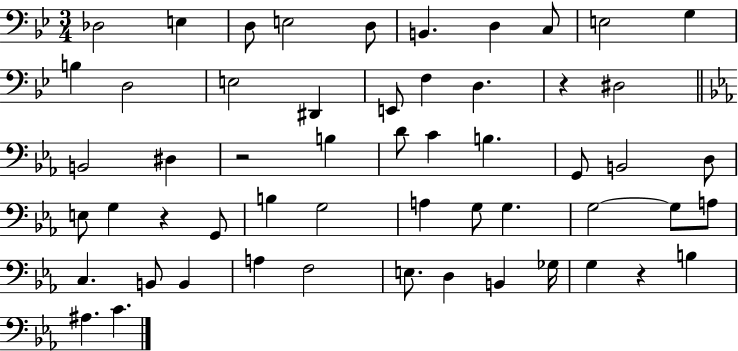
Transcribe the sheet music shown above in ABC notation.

X:1
T:
M:3/4
L:1/8
K:Bb clef=bass
_D,4 =E,2 | D, =E,4 D, | =B,,3 D,2 C, | =E,4 G,2 |
=B,2 D,4 | =E,4 ^D,,2 | =E,, F,2 D,3 | z2 ^D,4 ||
K:Cm clef=bass
=B,,4 ^D,2 | z4 =B,2 | D C2 =B,3 | G,, =B,,4 D, |
=E, G,2 z2 G,, | =B,2 G,4 | =A,2 G, G,3 | G,4- G, =A, |
C,3 =B,, =B,,2 | =A,2 F,4 | =E,3/2 D,2 =B,,2 _G,/2 | G,2 z2 =B,2 |
^A,3 C3 |]